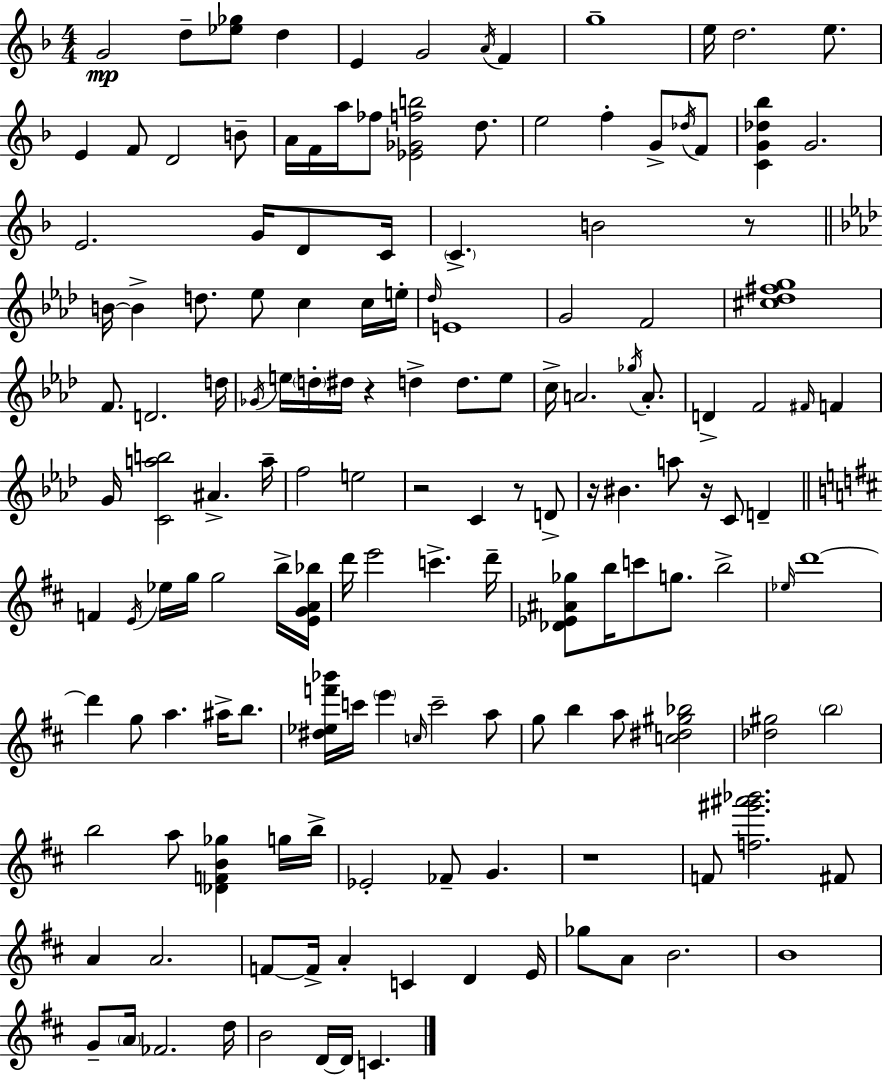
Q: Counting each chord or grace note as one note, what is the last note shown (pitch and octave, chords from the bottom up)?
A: C4